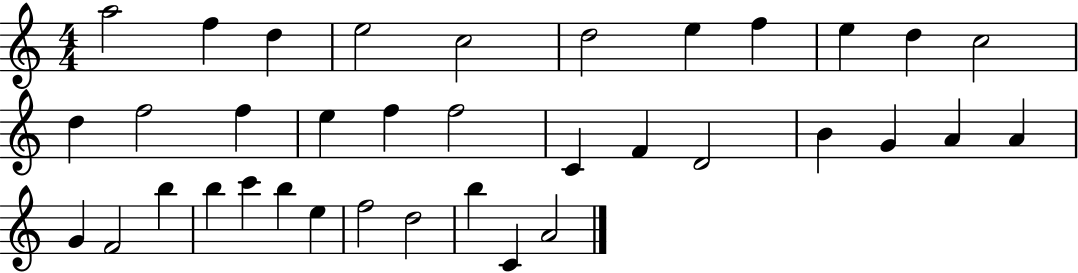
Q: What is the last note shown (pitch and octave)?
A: A4